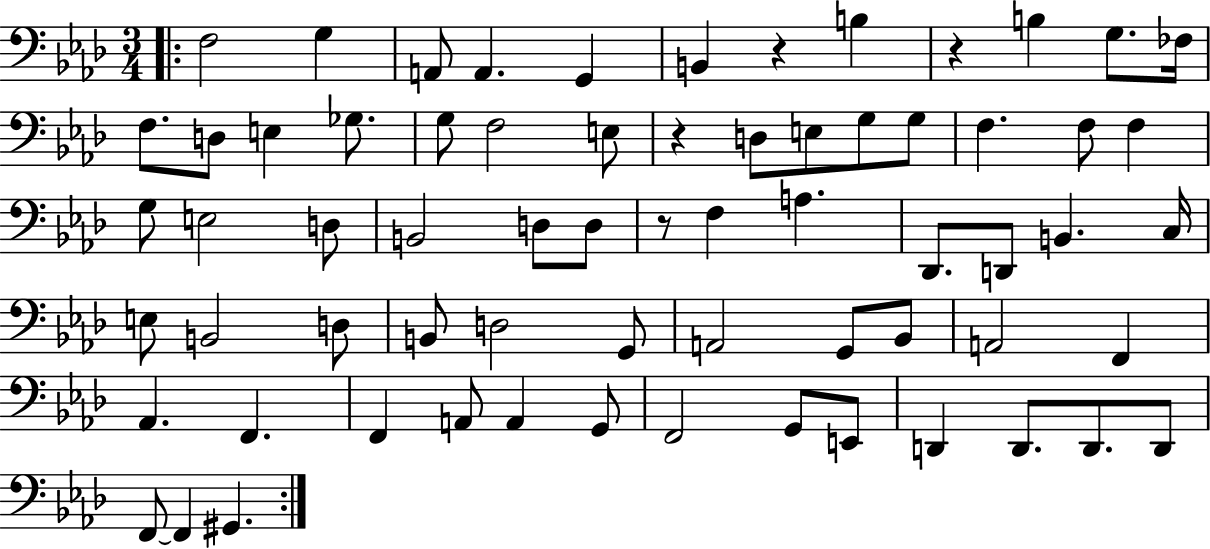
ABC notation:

X:1
T:
M:3/4
L:1/8
K:Ab clef=bass
|: F,4 G,2 | =A,, =A,,3 G,,2 | =B,,2 z2 =B,2 | z2 =B,2 G,3/2 _F,/2 |
F,3/2 =D, =E,2 _G,3/2 | G, F,4 =E, | z2 =D, =E, G, G, | F,3 F, F,2 |
G, =E,4 =D, | =B,,4 =D, =D, | z F,2 =A,3 | D,,3/2 =D,, =B,,3 C,/2 |
=E, =B,,4 =D, | =B,, =D,4 G,, | =A,,4 G,, B,, | =A,,4 F,,2 |
A,,3 F,,3 | F,,2 =A,, =A,,2 G,, | F,,4 G,, =E,, | =D,,2 =D,,3/2 =D,,3/2 =D,, |
F,,- F,,2 ^G,,3 :|